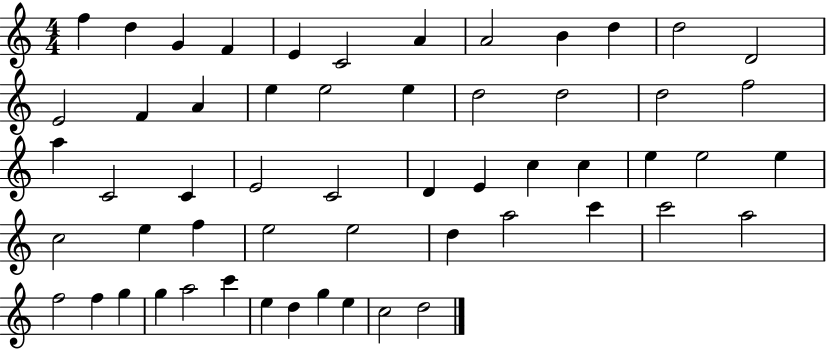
{
  \clef treble
  \numericTimeSignature
  \time 4/4
  \key c \major
  f''4 d''4 g'4 f'4 | e'4 c'2 a'4 | a'2 b'4 d''4 | d''2 d'2 | \break e'2 f'4 a'4 | e''4 e''2 e''4 | d''2 d''2 | d''2 f''2 | \break a''4 c'2 c'4 | e'2 c'2 | d'4 e'4 c''4 c''4 | e''4 e''2 e''4 | \break c''2 e''4 f''4 | e''2 e''2 | d''4 a''2 c'''4 | c'''2 a''2 | \break f''2 f''4 g''4 | g''4 a''2 c'''4 | e''4 d''4 g''4 e''4 | c''2 d''2 | \break \bar "|."
}